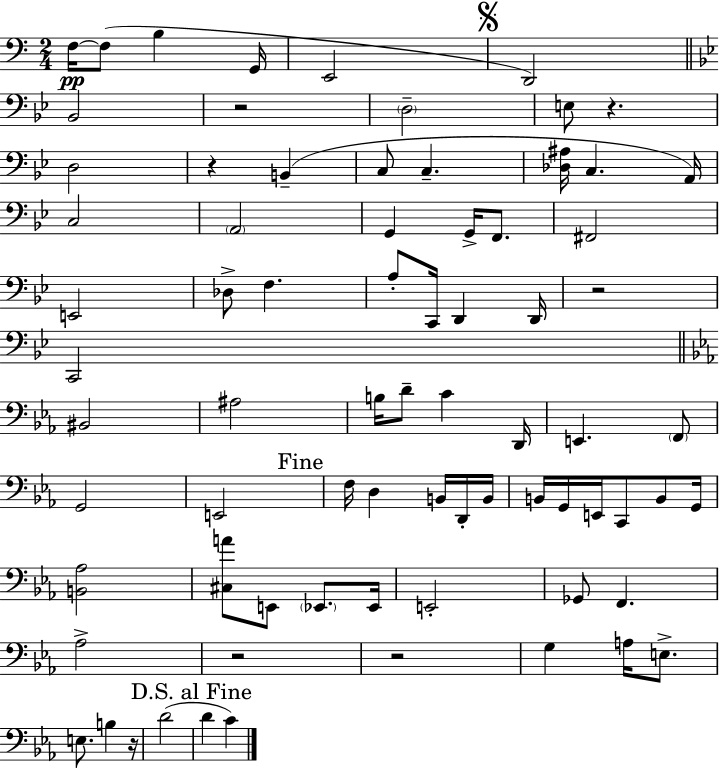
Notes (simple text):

F3/s F3/e B3/q G2/s E2/h D2/h Bb2/h R/h D3/h E3/e R/q. D3/h R/q B2/q C3/e C3/q. [Db3,A#3]/s C3/q. A2/s C3/h A2/h G2/q G2/s F2/e. F#2/h E2/h Db3/e F3/q. A3/e C2/s D2/q D2/s R/h C2/h B#2/h A#3/h B3/s D4/e C4/q D2/s E2/q. F2/e G2/h E2/h F3/s D3/q B2/s D2/s B2/s B2/s G2/s E2/s C2/e B2/e G2/s [B2,Ab3]/h [C#3,A4]/e E2/e Eb2/e. Eb2/s E2/h Gb2/e F2/q. Ab3/h R/h R/h G3/q A3/s E3/e. E3/e. B3/q R/s D4/h D4/q C4/q